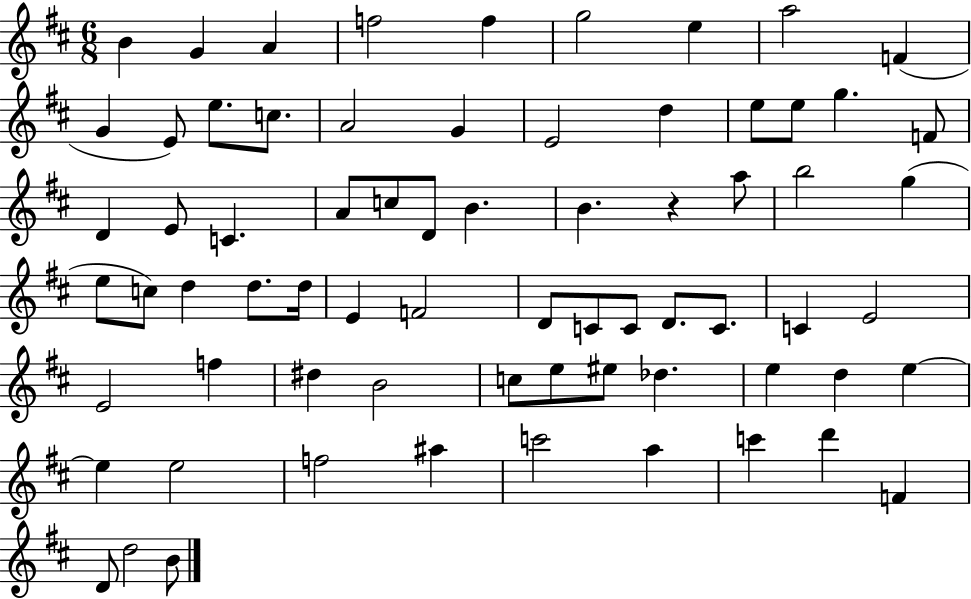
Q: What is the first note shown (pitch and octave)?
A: B4